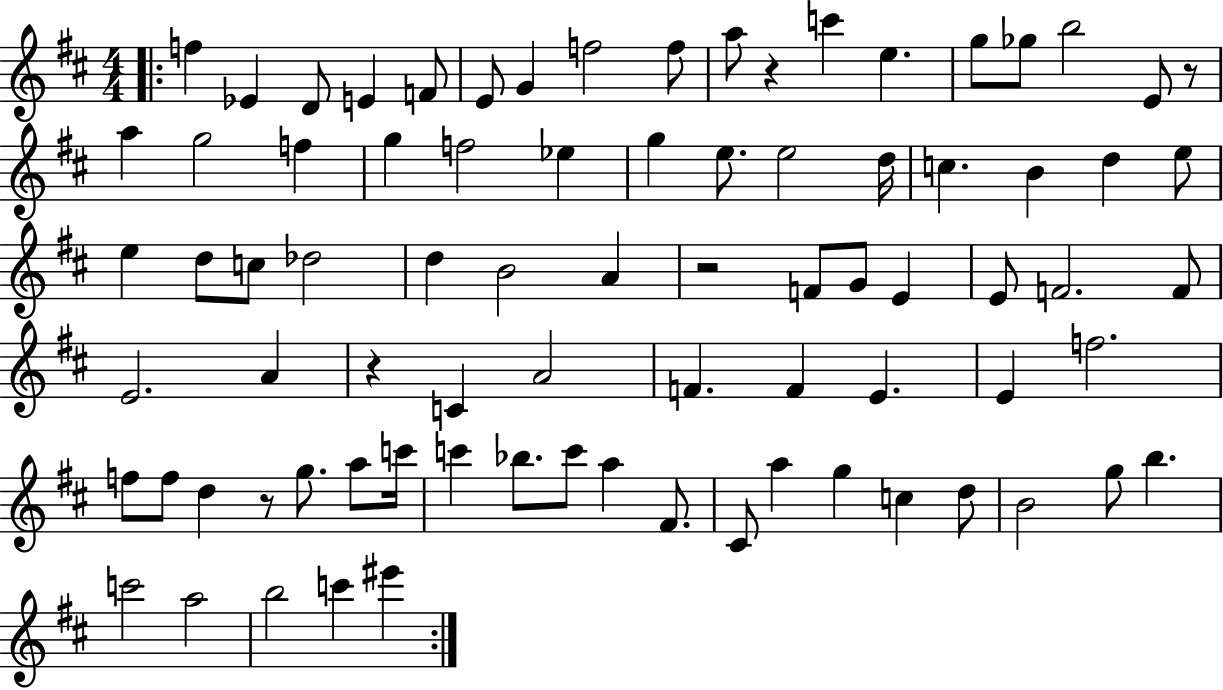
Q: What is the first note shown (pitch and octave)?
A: F5